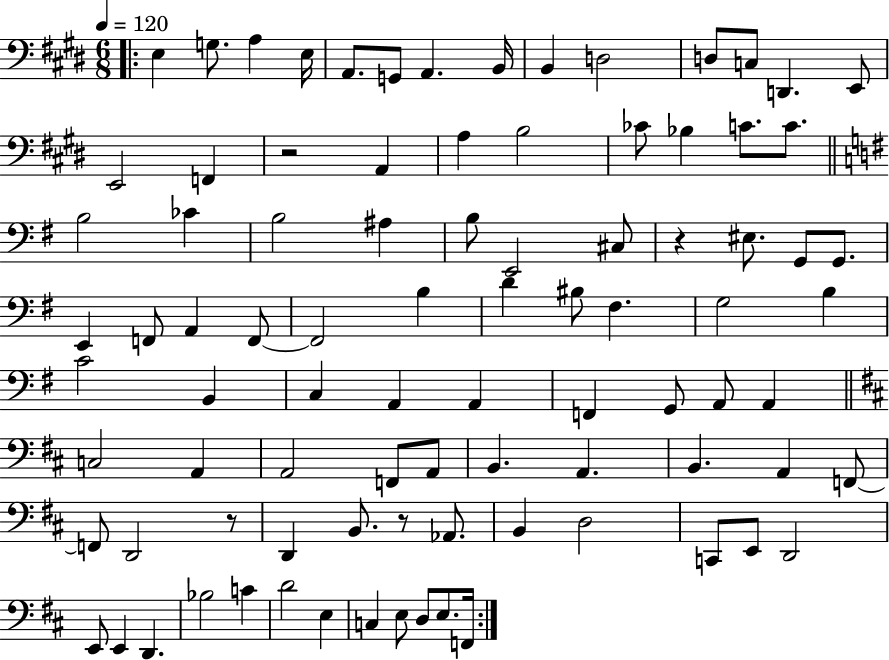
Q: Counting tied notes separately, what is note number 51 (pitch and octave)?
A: G2